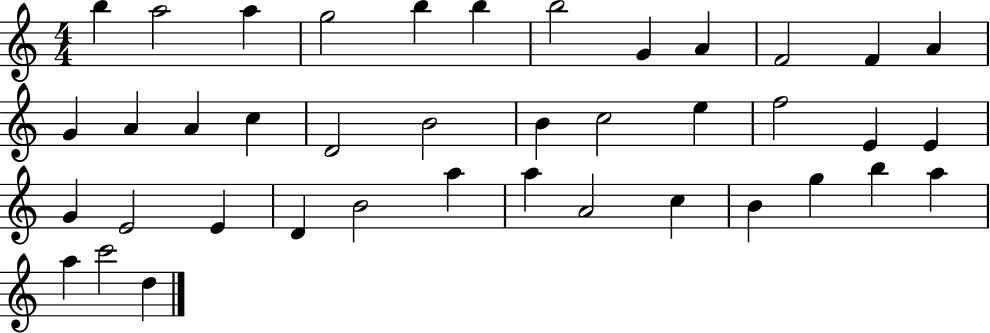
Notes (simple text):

B5/q A5/h A5/q G5/h B5/q B5/q B5/h G4/q A4/q F4/h F4/q A4/q G4/q A4/q A4/q C5/q D4/h B4/h B4/q C5/h E5/q F5/h E4/q E4/q G4/q E4/h E4/q D4/q B4/h A5/q A5/q A4/h C5/q B4/q G5/q B5/q A5/q A5/q C6/h D5/q